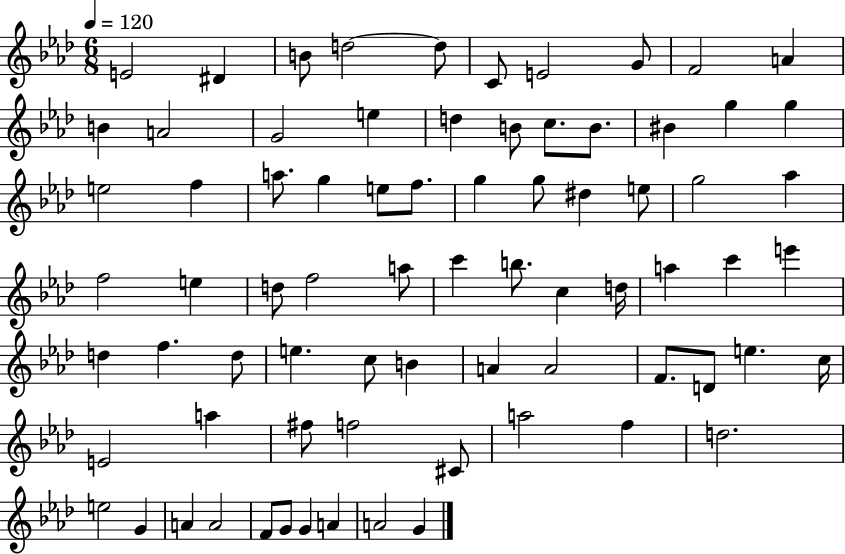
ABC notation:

X:1
T:
M:6/8
L:1/8
Q:1/4=120
K:Ab
=E4 ^D2 | =B =d4- =d | C =E4 G | F4 =A2 |
=B2 =A4 | G4 =e2 | =d2 =B c3/2 =B3/2 | ^B2 g2 g2 |
=e4 f2 | =a3/2 g2 =e f3/2 | g2 g ^d2 =e | g4 a2 |
f4 =e2 | =d f4 =a | c'2 =b3/2 c2 =d/2 | =a2 c'2 =e'2 |
=d2 f3 =d | =e3 c =B2 | =A2 =A4 | F3/2 =D =e3 c/2 |
=E4 =a2 | ^f =f4 ^C | =a4 f2 | =d6 |
=e4 G2 | =A2 =A4 | F G G2 =A2 | =A4 G2 |]